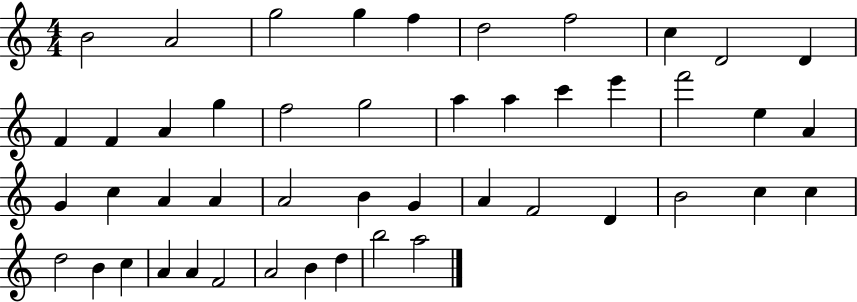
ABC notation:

X:1
T:
M:4/4
L:1/8
K:C
B4 A4 | g4 g2 f2 | d4 f4 | c2 D4 D2 |
F2 F2 A2 g2 | f4 g4 | a2 a2 c'2 e'2 | f'4 e2 A2 |
G2 c2 A2 A2 | A4 B2 G2 | A2 F4 D2 | B4 c2 c2 |
d4 B2 c2 | A2 A2 F4 | A4 B2 d2 | b4 a4 |]